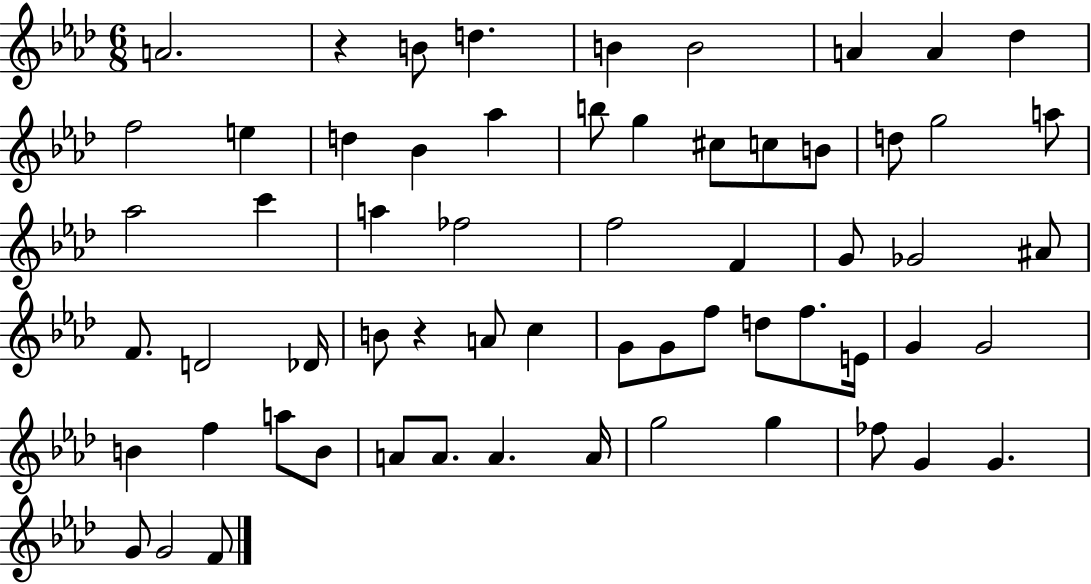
{
  \clef treble
  \numericTimeSignature
  \time 6/8
  \key aes \major
  a'2. | r4 b'8 d''4. | b'4 b'2 | a'4 a'4 des''4 | \break f''2 e''4 | d''4 bes'4 aes''4 | b''8 g''4 cis''8 c''8 b'8 | d''8 g''2 a''8 | \break aes''2 c'''4 | a''4 fes''2 | f''2 f'4 | g'8 ges'2 ais'8 | \break f'8. d'2 des'16 | b'8 r4 a'8 c''4 | g'8 g'8 f''8 d''8 f''8. e'16 | g'4 g'2 | \break b'4 f''4 a''8 b'8 | a'8 a'8. a'4. a'16 | g''2 g''4 | fes''8 g'4 g'4. | \break g'8 g'2 f'8 | \bar "|."
}